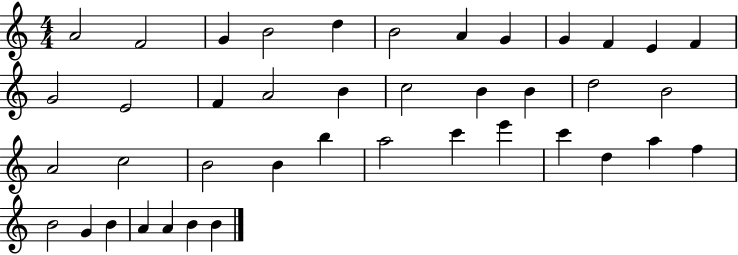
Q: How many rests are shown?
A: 0